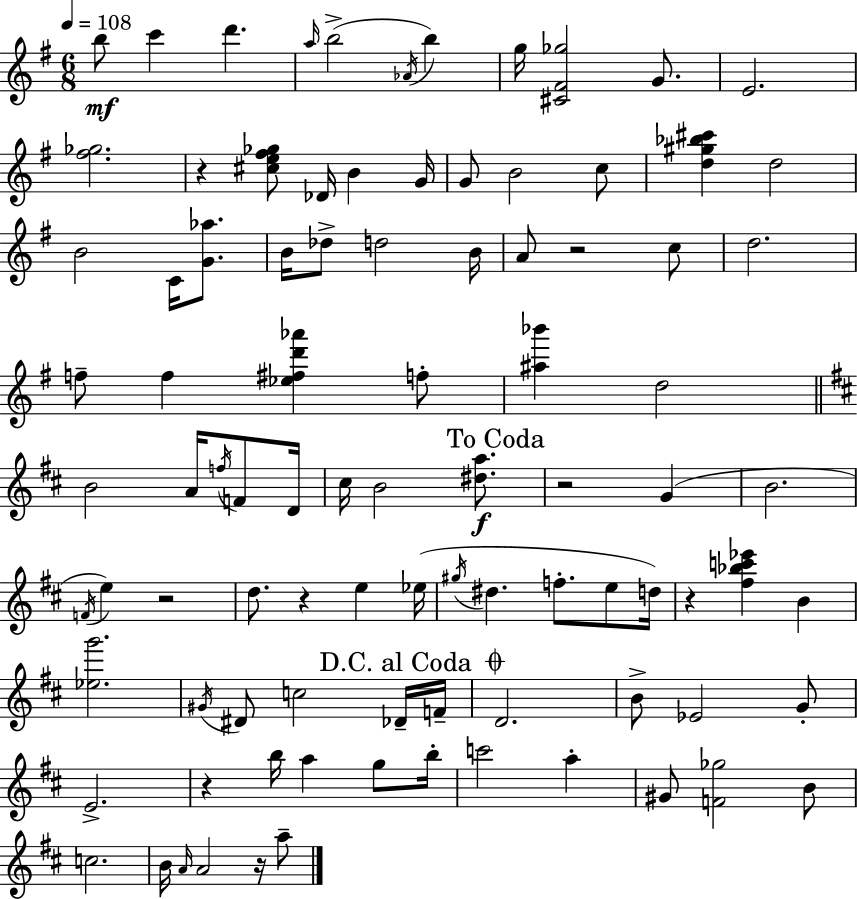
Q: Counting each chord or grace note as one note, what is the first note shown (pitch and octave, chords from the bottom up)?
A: B5